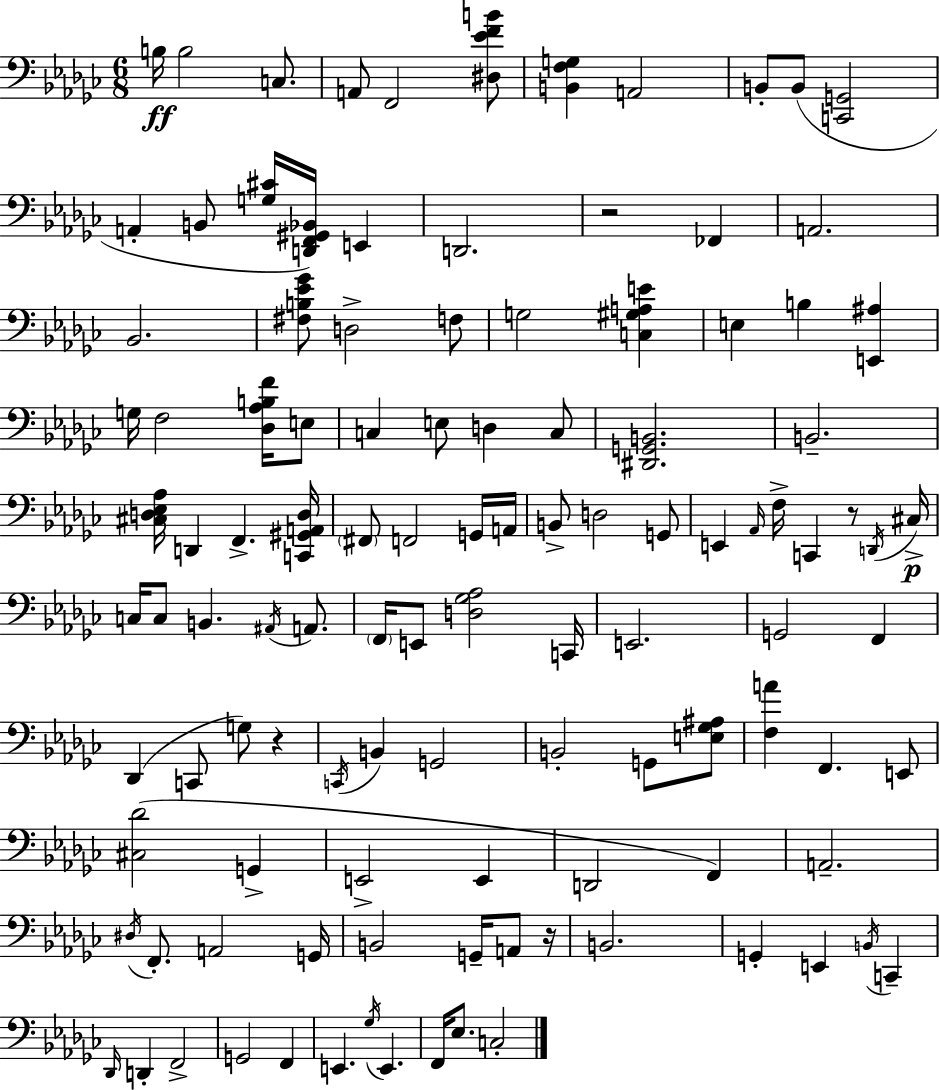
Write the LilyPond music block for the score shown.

{
  \clef bass
  \numericTimeSignature
  \time 6/8
  \key ees \minor
  b16\ff b2 c8. | a,8 f,2 <dis ees' f' b'>8 | <b, f g>4 a,2 | b,8-. b,8( <c, g,>2 | \break a,4-. b,8 <g cis'>16 <d, f, gis, bes,>16) e,4 | d,2. | r2 fes,4 | a,2. | \break bes,2. | <fis b ees' ges'>8 d2-> f8 | g2 <c gis a e'>4 | e4 b4 <e, ais>4 | \break g16 f2 <des aes b f'>16 e8 | c4 e8 d4 c8 | <dis, g, b,>2. | b,2.-- | \break <cis d ees aes>16 d,4 f,4.-> <c, gis, a, d>16 | \parenthesize fis,8 f,2 g,16 a,16 | b,8-> d2 g,8 | e,4 \grace { aes,16 } f16-> c,4 r8 \acciaccatura { d,16 } cis16->\p | \break c16 c8 b,4. \acciaccatura { ais,16 } a,8. | \parenthesize f,16 e,8 <d ges aes>2 c,16 | e,2. | g,2 f,4 | \break des,4( c,8 g8) r4 | \acciaccatura { c,16 } b,4 g,2 | b,2-. g,8 <e ges ais>8 | <f a'>4 f,4. e,8 | \break <cis des'>2( g,4-> | e,2-> e,4 | d,2 f,4) | a,2.-- | \break \acciaccatura { dis16 } f,8.-. a,2 g,16 | b,2 g,16-- a,8 r16 | b,2. | g,4-. e,4 \acciaccatura { b,16 } c,4-- | \break \grace { des,16 } d,4-. f,2-> | g,2 f,4 | e,4. \acciaccatura { ges16 } e,4. | f,16 ees8. c2-. | \break \bar "|."
}